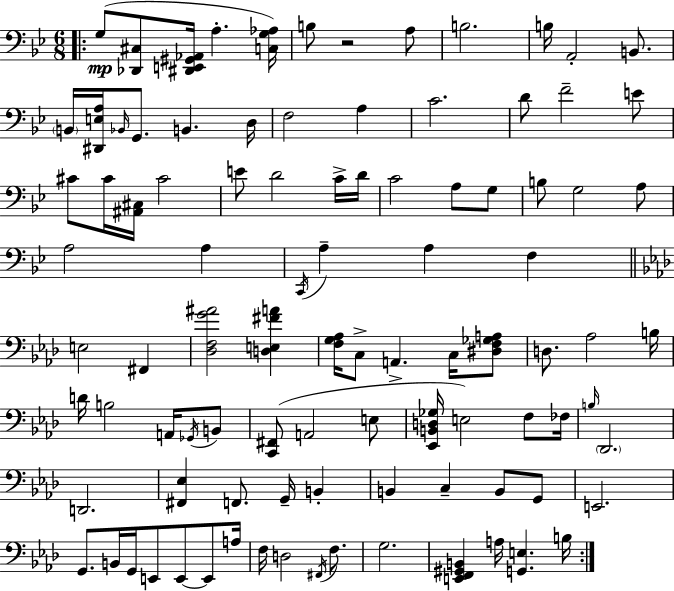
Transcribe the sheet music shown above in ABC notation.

X:1
T:
M:6/8
L:1/8
K:Bb clef=bass
|: (!mp!G, [_D,,^C,] [^D,,=E,,^G,,_A,,]/2 .=A,3 [=C,=G,_A,]/2) | =B, z4 A, | =B,6 | =B,/2 .A,,4 =B,,3/2 |
=B,,/2 [^D,,=E,A,]/2 {_B,,/2} G,,3/2 =B,,3 =D,/2 | F,4 A,2 | C6 | D !tenuto!F4 =E |
^C ^C/2 [^A,,^C,]/2 ^C4 | =E D4 !accent!C/2 D/2 | C4 A, G, | =B, G,4 A, |
A,4 A,2 | {/C,,/2} !tenuto!A,2 A,2 F,2 ||
K:Ab clef=bass
=E,4 ^F,,2 | [D,F,G^A]4 [=D,=E,^F=A]2 | [F,G,A,]/2 !accent!C, !accent!=A,,3 C,/2 [^D,F,_G,=A,] | =D,3/2 A,4 =B,/2 |
=D/2 =B,4 =A,,/2 {/_G,,/2} =B,, | ([C,,^F,,] =A,,4 =E, | [E,,=B,,=D,_G,]/2 =E,4) F, _F,/2 | {=B,/2} D,,6 |
=D,,6 | [^F,,E,]2 =F,,3/2 !tenuto!G,,/2 .=B,,2 | =B,,2 !tenuto!C,2 =B,, G,, | =E,,6 |
G,,3/2 =B,,/2 G,,/2 =E,, =E,,- =E,, =A,/2 | F,/2 =D,4 {/^F,,/2} =F,3/2 | G,6 | [=E,,F,,^G,,=B,,]2 =A,/2 [=G,,=E,]3 =B,/2 :|